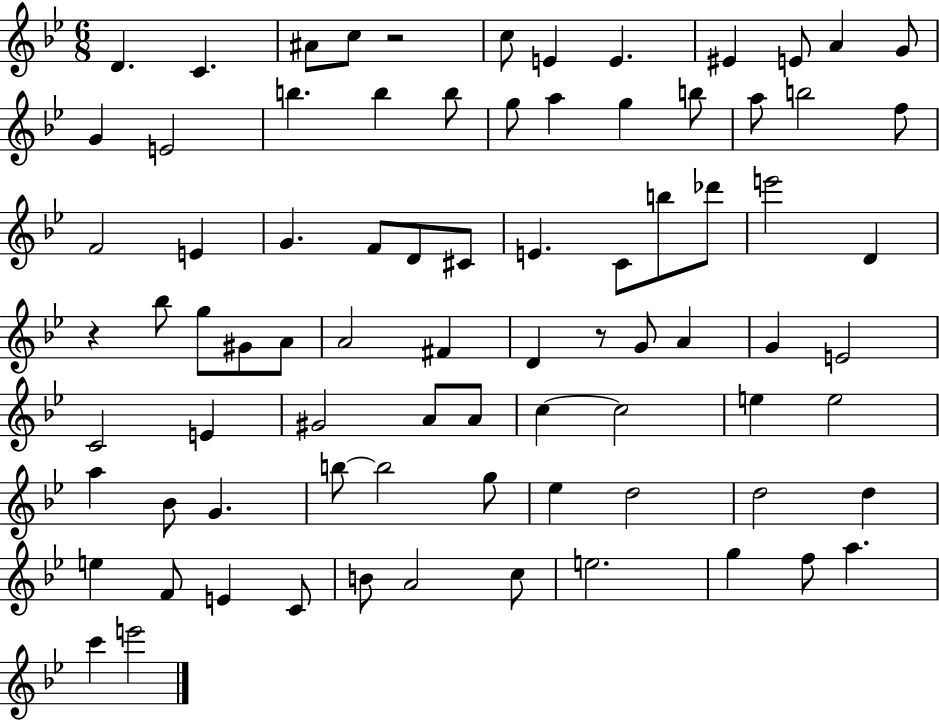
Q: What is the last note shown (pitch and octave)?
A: E6